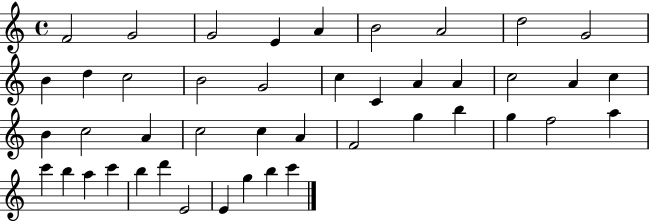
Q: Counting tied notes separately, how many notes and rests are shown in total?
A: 44